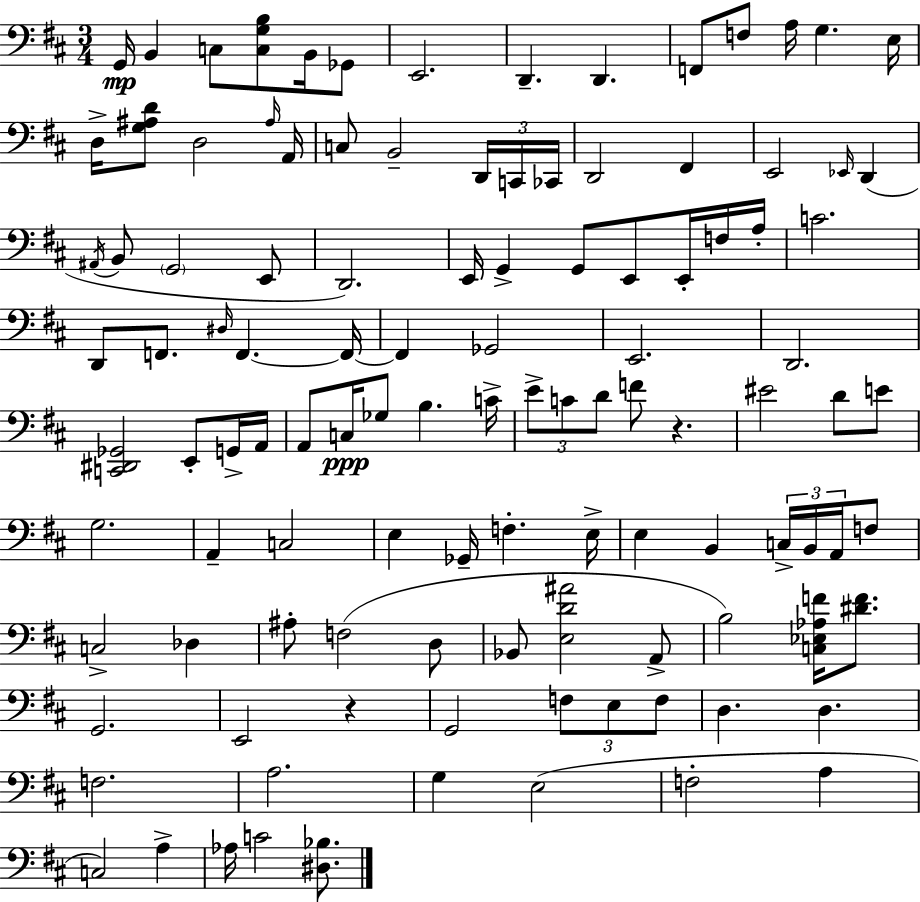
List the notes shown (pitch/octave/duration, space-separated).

G2/s B2/q C3/e [C3,G3,B3]/e B2/s Gb2/e E2/h. D2/q. D2/q. F2/e F3/e A3/s G3/q. E3/s D3/s [G3,A#3,D4]/e D3/h {A#3/s} A2/s C3/e B2/h 3(D2/s C2/s Cb2/s) D2/h F#2/q E2/h {Eb2/s} D2/q {A#2/s} B2/e G2/h E2/e D2/h. E2/s G2/q G2/e E2/e E2/s F3/s A3/s C4/h. D2/e F2/e. {D#3/s} F2/q. F2/s F2/q Gb2/h E2/h. D2/h. [C2,D#2,Gb2]/h E2/e G2/s A2/s A2/e C3/s Gb3/e B3/q. C4/s 3(E4/e C4/e D4/e) F4/e R/q. E#4/h D4/e E4/e G3/h. A2/q C3/h E3/q Gb2/s F3/q. E3/s E3/q B2/q 3(C3/s B2/s A2/s) F3/e C3/h Db3/q A#3/e F3/h D3/e Bb2/e [E3,D4,A#4]/h A2/e B3/h [C3,Eb3,Ab3,F4]/s [D#4,F4]/e. G2/h. E2/h R/q G2/h 3(F3/e E3/e F3/e) D3/q. D3/q. F3/h. A3/h. G3/q E3/h F3/h A3/q C3/h A3/q Ab3/s C4/h [D#3,Bb3]/e.